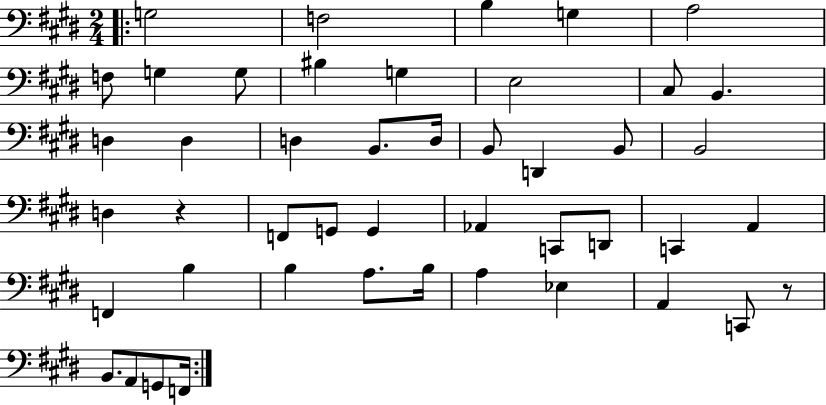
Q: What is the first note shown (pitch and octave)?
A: G3